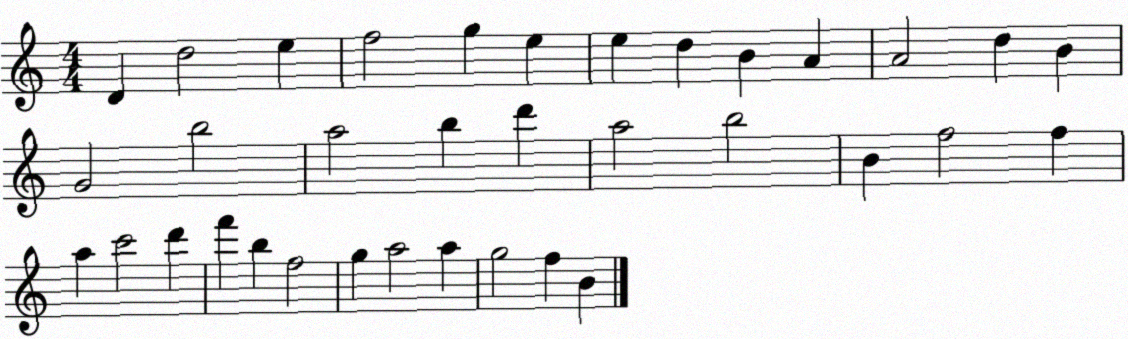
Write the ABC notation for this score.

X:1
T:
M:4/4
L:1/8
K:C
D2 d4 e2 | f4 g2 e2 | e2 d2 B2 A2 | A4 d2 B2 |
G4 b4 | a4 b2 d'2 | a4 b4 | B2 f4 f2 |
a2 c'4 d'2 | f'2 b2 f4 | g2 a4 a2 | g4 f2 B2 |]